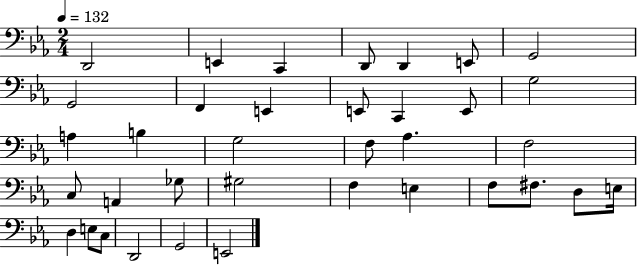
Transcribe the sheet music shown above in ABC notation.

X:1
T:
M:2/4
L:1/8
Q:1/4=132
K:Eb clef=bass
D,,4 | =E,,2 C,,2 | D,, D,,2 =E,, | G,,4 |
G,,4 | F,,2 =E,,2 | =E,, C,,2 =E,, | G,4 |
=A,2 =B,2 | G,4 | F, A,3 | F,4 |
C, =A,,2 _G, | ^G,4 | F,2 =E,2 | F, ^F,3/2 D, =E,/2 |
D,2 =E, C, | D,,4 | G,,4 | =E,,4 |]